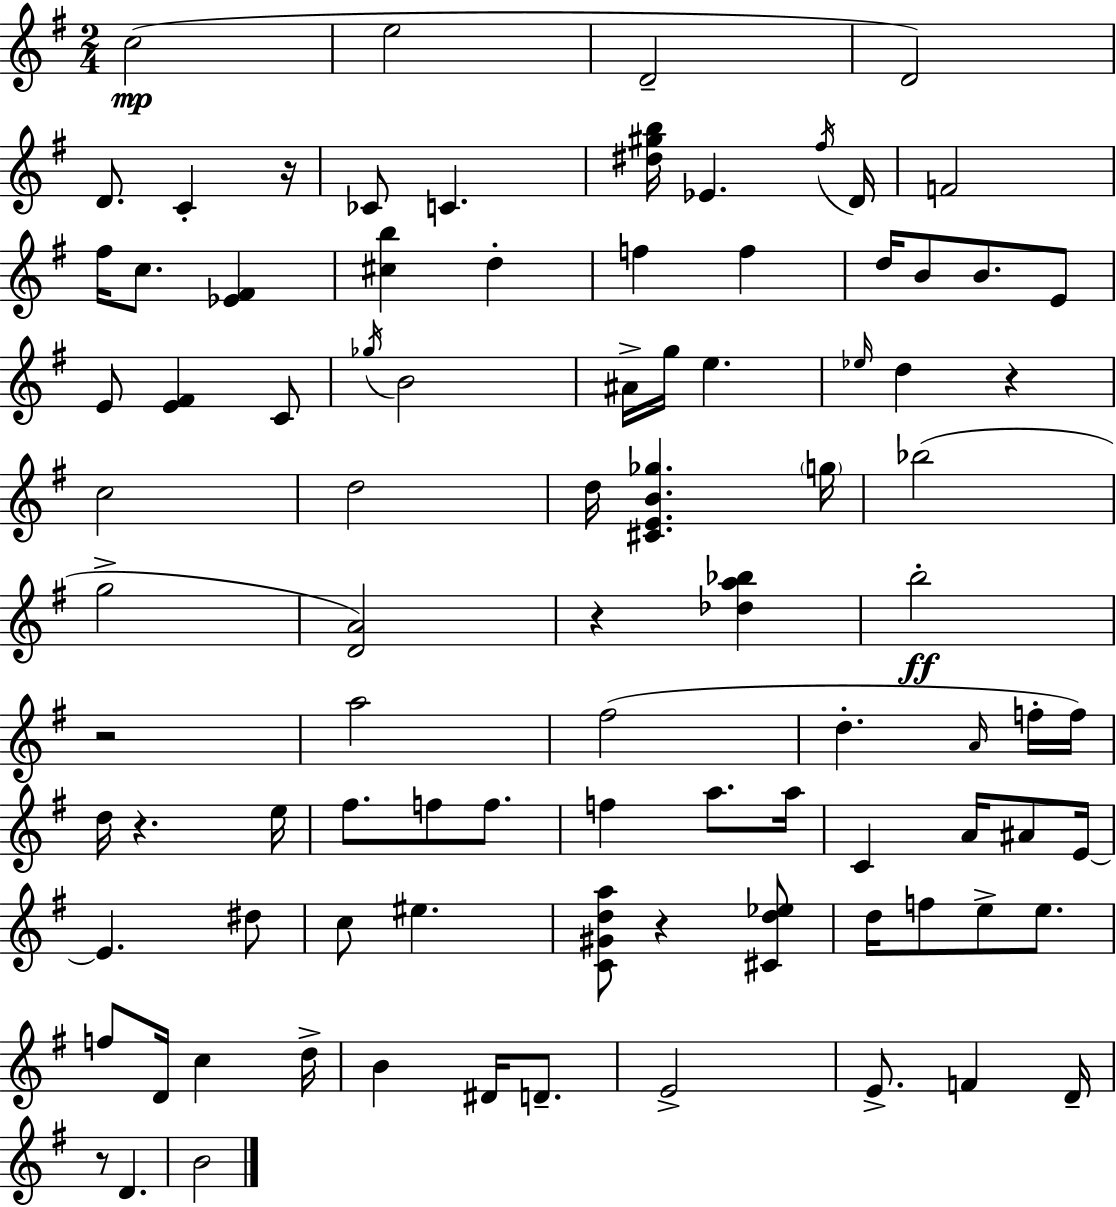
{
  \clef treble
  \numericTimeSignature
  \time 2/4
  \key g \major
  c''2(\mp | e''2 | d'2-- | d'2) | \break d'8. c'4-. r16 | ces'8 c'4. | <dis'' gis'' b''>16 ees'4. \acciaccatura { fis''16 } d'16 | f'2 | \break fis''16 c''8. <ees' fis'>4 | <cis'' b''>4 d''4-. | f''4 f''4 | d''16 b'8 b'8. e'8 | \break e'8 <e' fis'>4 c'8 | \acciaccatura { ges''16 } b'2 | ais'16-> g''16 e''4. | \grace { ees''16 } d''4 r4 | \break c''2 | d''2 | d''16 <cis' e' b' ges''>4. \parenthesize g''16 | bes''2( | \break g''2-> | <d' a'>2) | r4 <des'' a'' bes''>4 | b''2-.\ff | \break r2 | a''2 | fis''2( | d''4.-. \grace { a'16 } f''16-. f''16) | \break d''16 r4. e''16 | fis''8. f''8 f''8. | f''4 a''8. a''16 | c'4 a'16 ais'8 e'16~ | \break e'4. dis''8 | c''8 eis''4. | <c' gis' d'' a''>8 r4 <cis' d'' ees''>8 | d''16 f''8 e''8-> e''8. | \break f''8 d'16 c''4 d''16-> | b'4 dis'16 d'8.-- | e'2-> | e'8.-> f'4 d'16-- | \break r8 d'4. | b'2 | \bar "|."
}